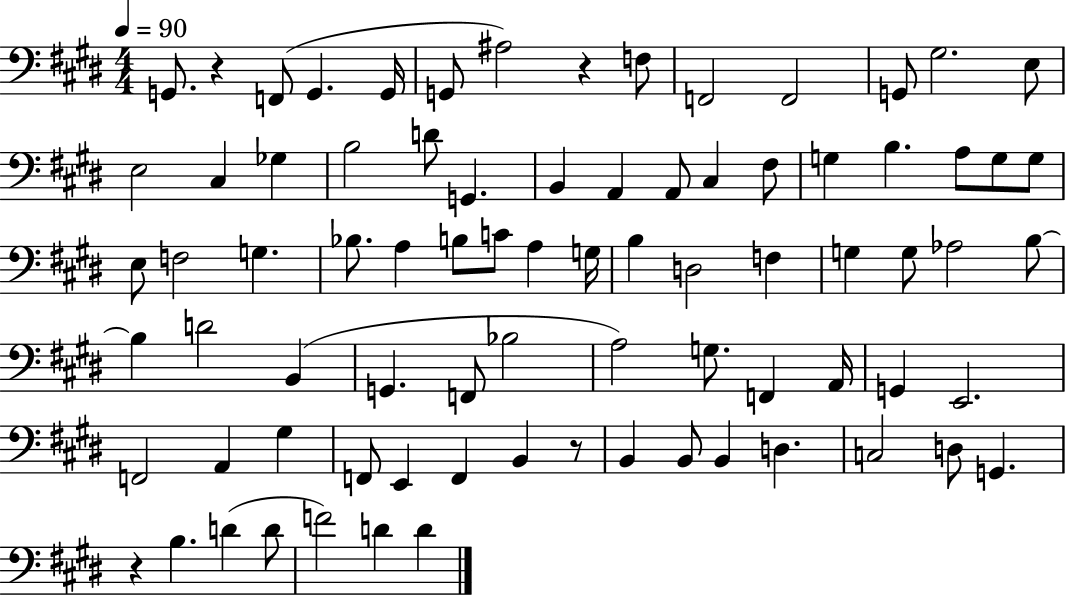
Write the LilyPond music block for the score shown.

{
  \clef bass
  \numericTimeSignature
  \time 4/4
  \key e \major
  \tempo 4 = 90
  g,8. r4 f,8( g,4. g,16 | g,8 ais2) r4 f8 | f,2 f,2 | g,8 gis2. e8 | \break e2 cis4 ges4 | b2 d'8 g,4. | b,4 a,4 a,8 cis4 fis8 | g4 b4. a8 g8 g8 | \break e8 f2 g4. | bes8. a4 b8 c'8 a4 g16 | b4 d2 f4 | g4 g8 aes2 b8~ | \break b4 d'2 b,4( | g,4. f,8 bes2 | a2) g8. f,4 a,16 | g,4 e,2. | \break f,2 a,4 gis4 | f,8 e,4 f,4 b,4 r8 | b,4 b,8 b,4 d4. | c2 d8 g,4. | \break r4 b4. d'4( d'8 | f'2) d'4 d'4 | \bar "|."
}